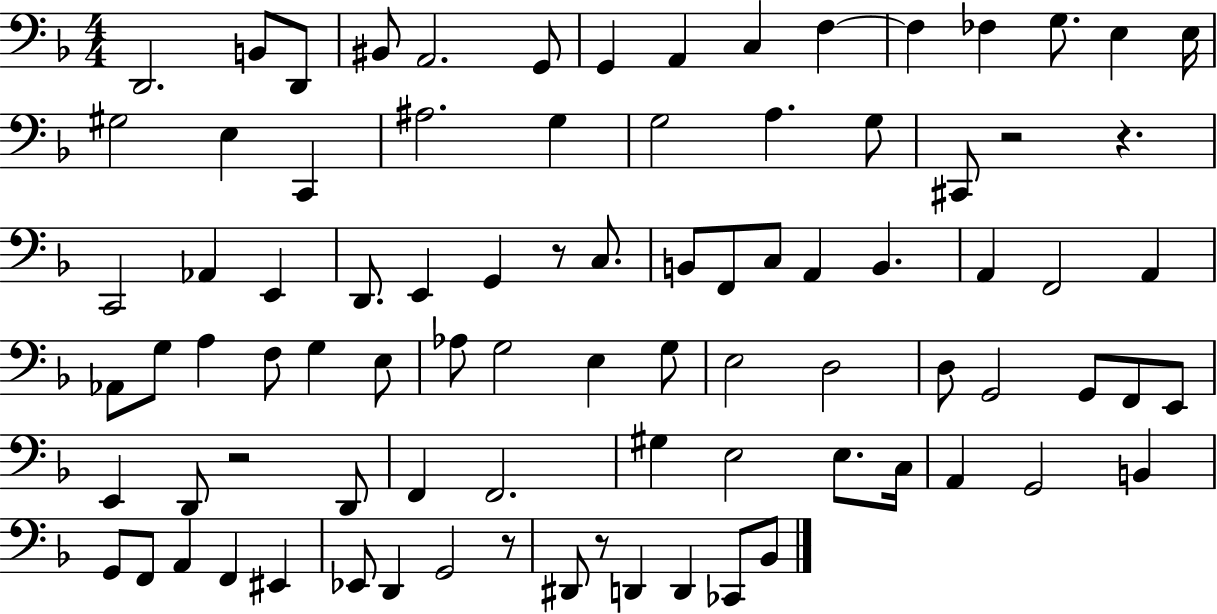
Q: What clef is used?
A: bass